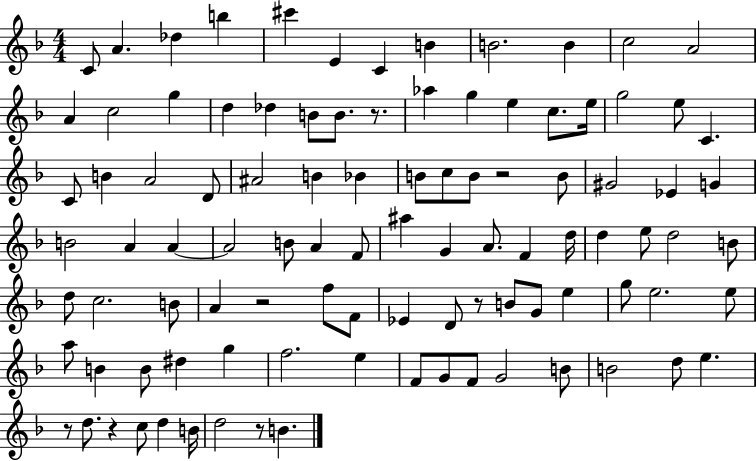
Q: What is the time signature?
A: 4/4